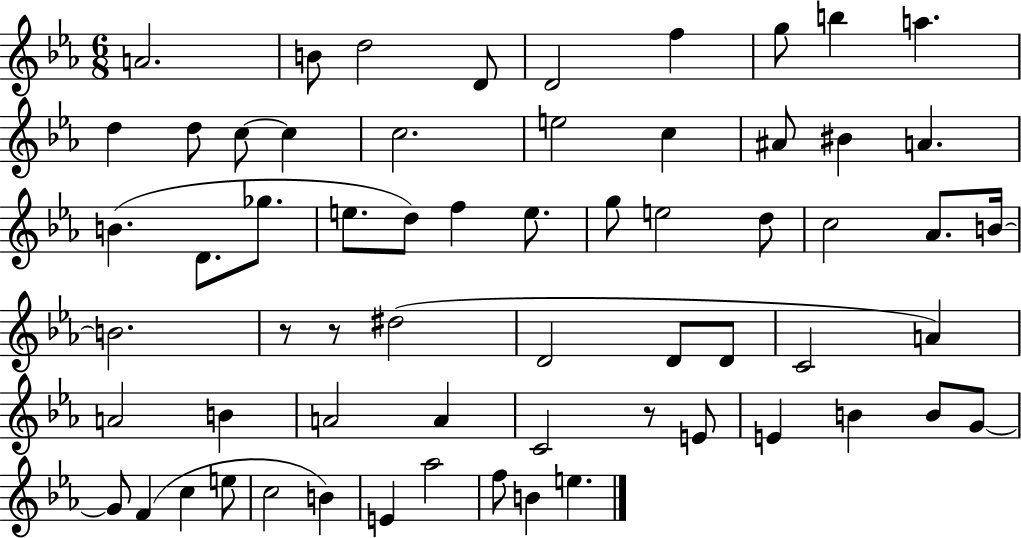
A4/h. B4/e D5/h D4/e D4/h F5/q G5/e B5/q A5/q. D5/q D5/e C5/e C5/q C5/h. E5/h C5/q A#4/e B#4/q A4/q. B4/q. D4/e. Gb5/e. E5/e. D5/e F5/q E5/e. G5/e E5/h D5/e C5/h Ab4/e. B4/s B4/h. R/e R/e D#5/h D4/h D4/e D4/e C4/h A4/q A4/h B4/q A4/h A4/q C4/h R/e E4/e E4/q B4/q B4/e G4/e G4/e F4/q C5/q E5/e C5/h B4/q E4/q Ab5/h F5/e B4/q E5/q.